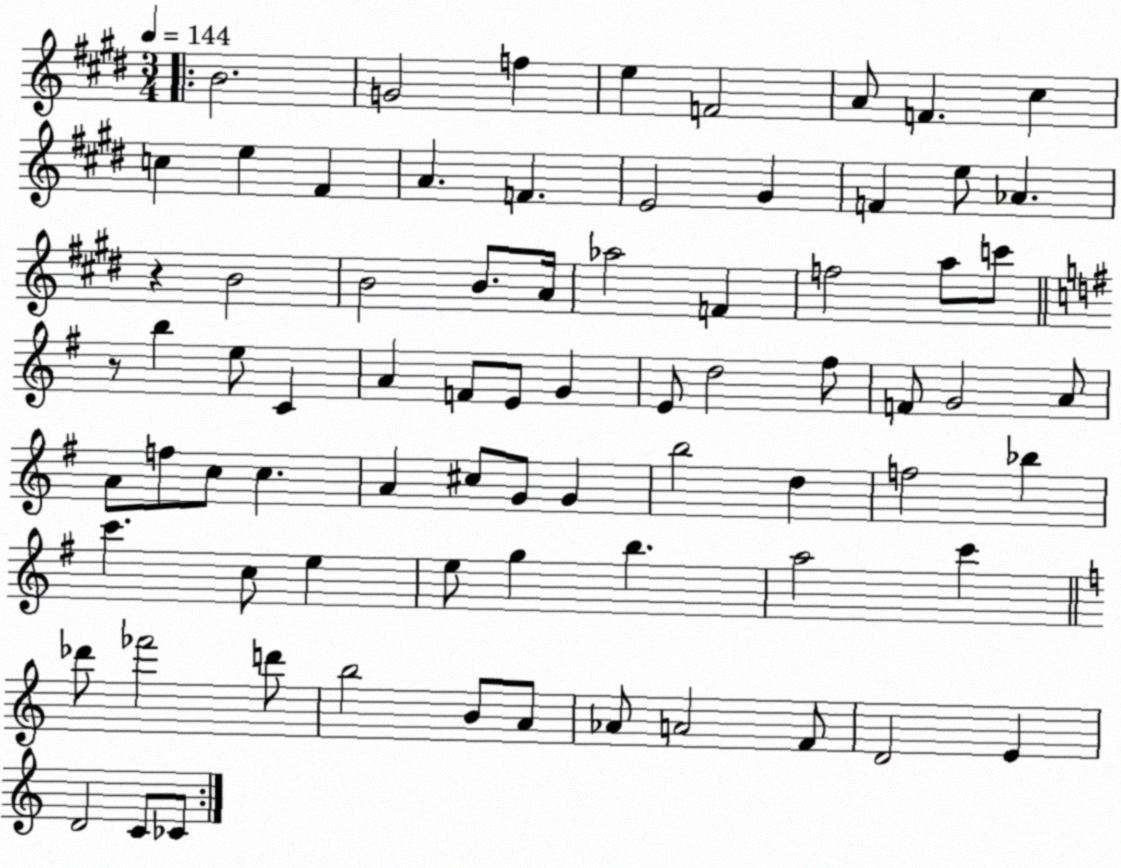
X:1
T:
M:3/4
L:1/8
Q:1/4=144
K:E
|: B6 | =G4 =f2 | e2 =F4 | A =F3 c2 |
=c2 e2 F2 | A3 =F3 | E4 G2 | =F2 e _A3 |
z2 B4 | B4 B3/2 A/2 | _a4 =F2 | =f4 a =c' ||
K:G
z b2 e C2 | A2 =F E G2 | E d4 f | =F G4 A |
A =f c c3 | A2 ^c G G2 | b4 d2 | =f4 _b2 |
c'3 c e2 | e g2 b3 | a4 c'2 ||
K:C
_d' _f'4 =d' | b4 B A | _A =A4 F | D4 E2 |
D4 C _C :|